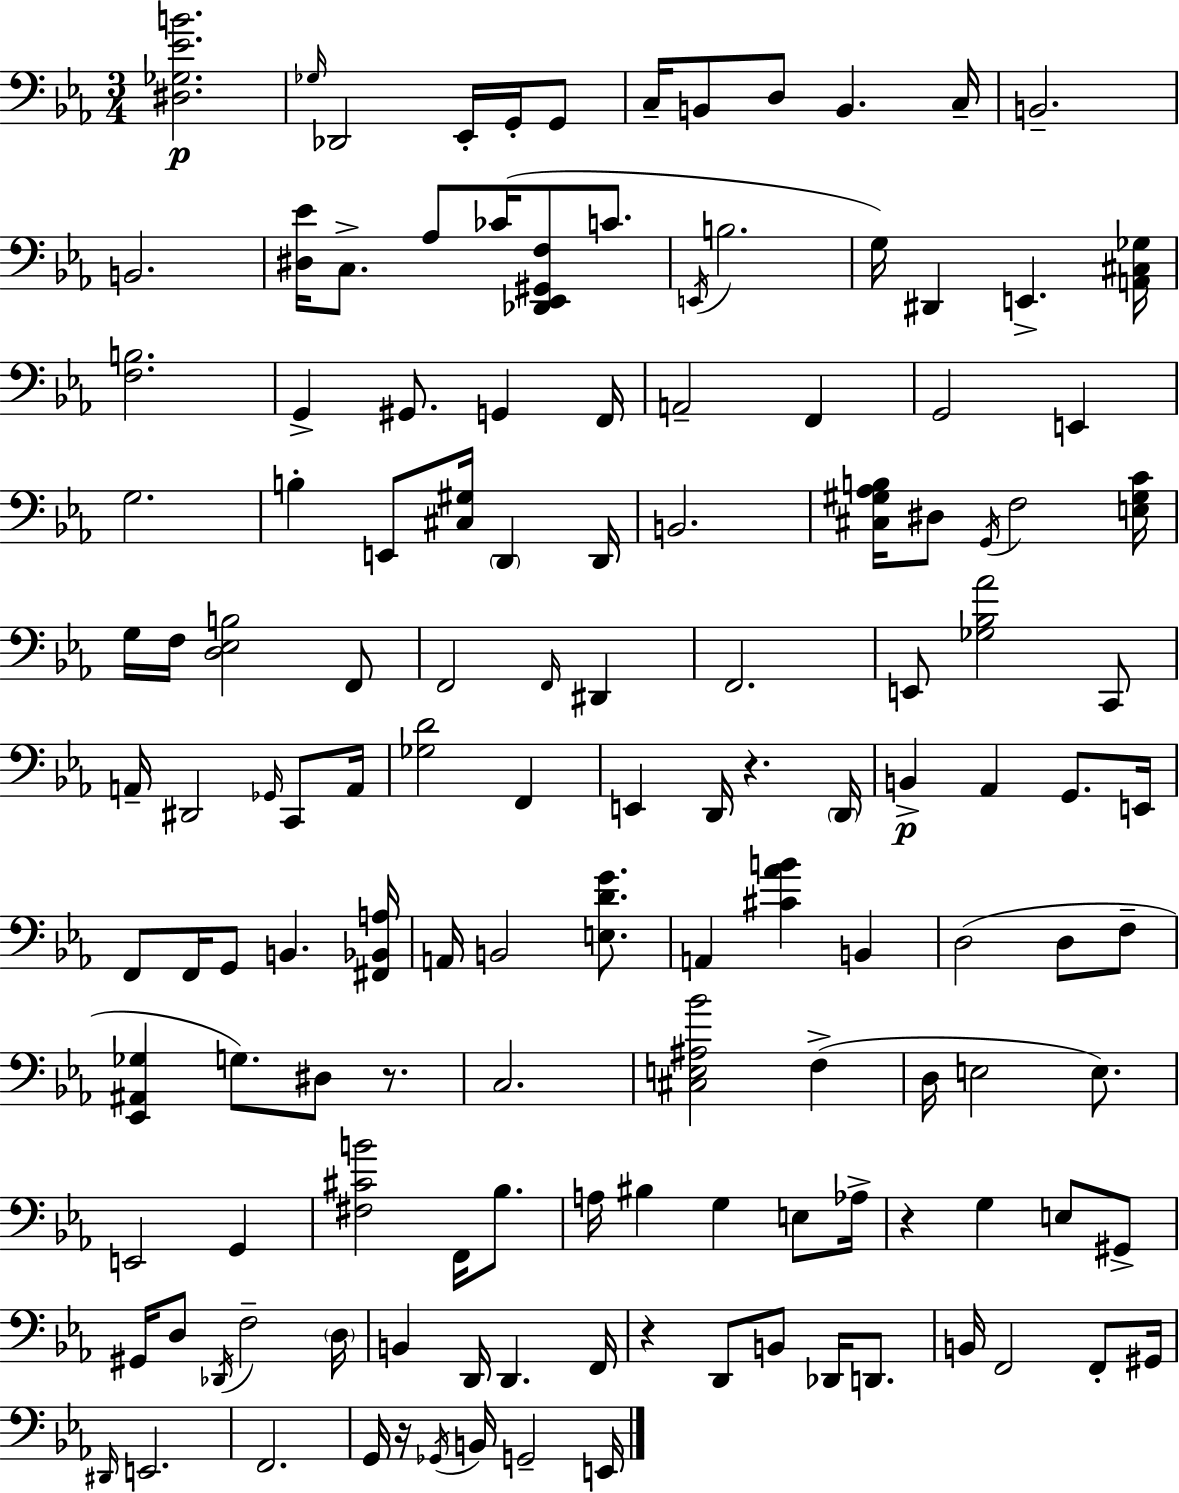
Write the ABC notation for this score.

X:1
T:
M:3/4
L:1/8
K:Cm clef=bass
!p![^D,_G,E=B]6 | {_G,/2} _D,,4 .E,,/2 .=G,,/2 =G,, | !tenuto!C,/2 =B,, D, =B,,3 !tenuto!C,/2 | !tenuto!=B,,6 |
=B,,6 | [^D,E]/2 !accent!C,3/2 A, (_C/2 [_D,,E,,^G,,F,] =C3/2 | {/=E,,/2} =B,6 | G,/2) ^D,,2 !accent!=E,,3 [=A,,^C,_G,]/2 |
[F,=B,]6 | !accent!G,,2 ^G,,3/2 =G,,2 F,,/2 | !tenuto!=A,,4 F,,2 | G,,4 =E,,2 |
G,6 | .=B,2 =E,, [^C,^G,]/2 D,,2 D,,/2 | =B,,6 | [^C,^G,A,=B,]/2 ^D, {/=G,,/2} F,4 [=E,^G,=C]/2 |
G,/2 F,/2 [D,E,=B,]4 F,, | F,,4 {F,,/2} ^D,,2 | F,,6 | =E,, [_G,B,A]4 C,, |
!tenuto!=A,,/2 ^D,,4 {_G,,/2} C,, =A,,/2 | [_G,D]4 F,,2 | =E,,2 D,,/2 z3 D,,/2 | !p!!accent!=B,,2 A,,2 G,,3/2 =E,,/2 |
F,, F,,/2 G,, =B,,3 [^F,,_B,,=A,]/2 | =A,,/2 =B,,4 [=E,DG]3/2 | =A,,2 [^C_A=B]2 =B,,2 | (D,4 D, !tenuto!F, |
[E,,^A,,_G,]2 =G,3/2) ^D, z3/2 | C,6 | [^C,=E,^A,B]4 (!accent!F,2 | D,/2 =E,4 =E,3/2) |
=E,,4 G,,2 | [^F,^C=B]4 =F,,/2 _B,3/2 | =A,/2 ^B,2 G,2 =E, !accent!_A,/2 | z2 G,2 =E, !accent!^G,, |
^G,,/2 D, {/_D,,/2} !tenuto!F,4 =D,/2 | =B,,2 D,,/2 D,,3 F,,/2 | z2 D,, =B,, _D,,/2 =D,,3/2 | =B,,/2 F,,4 .F,, ^G,,/2 |
{^D,,/2} =E,,6 | F,,6 | G,,/2 z/2 {/_G,,/2} =B,,/2 !tenuto!=G,,4 =E,,/2 |]